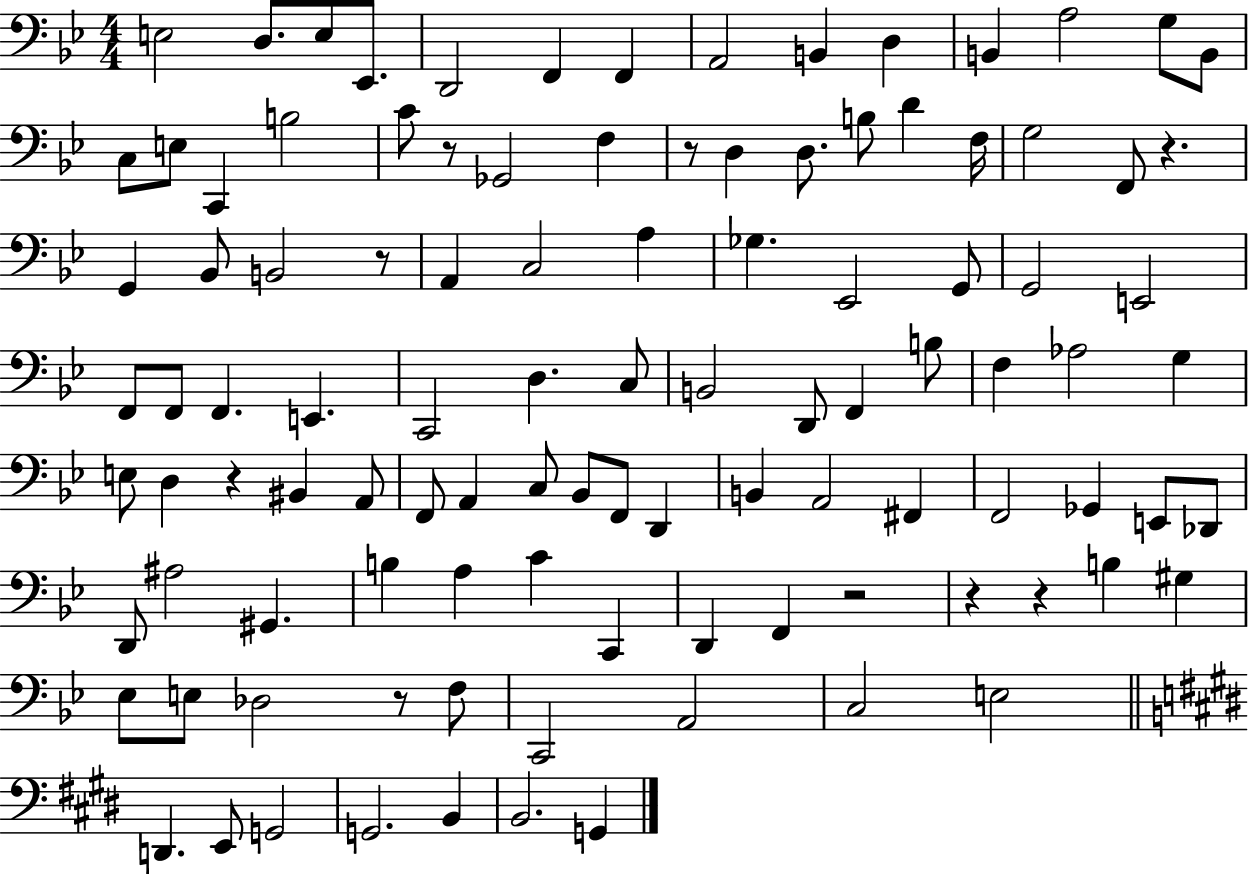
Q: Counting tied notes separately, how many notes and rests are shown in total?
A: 105